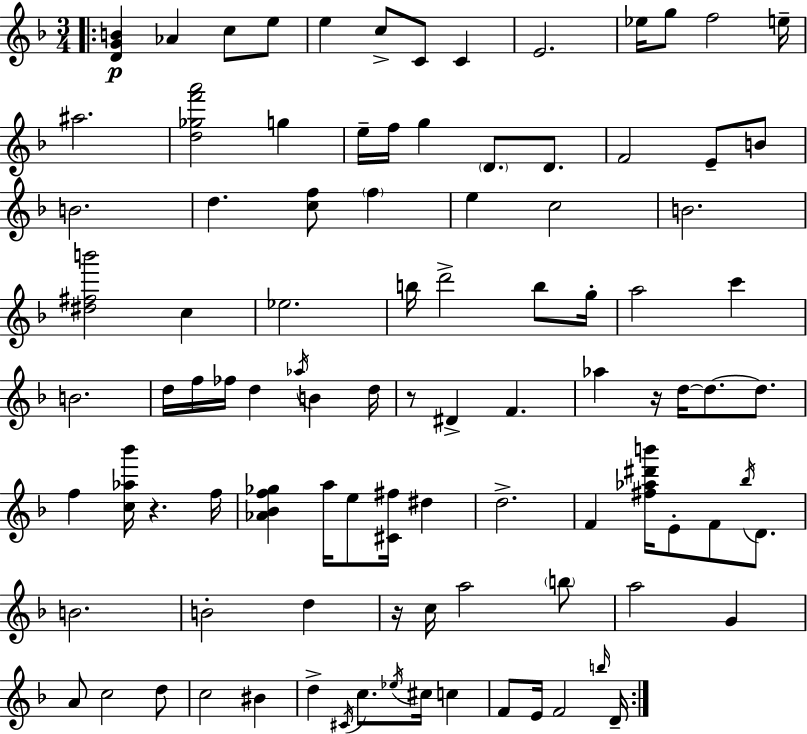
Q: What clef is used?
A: treble